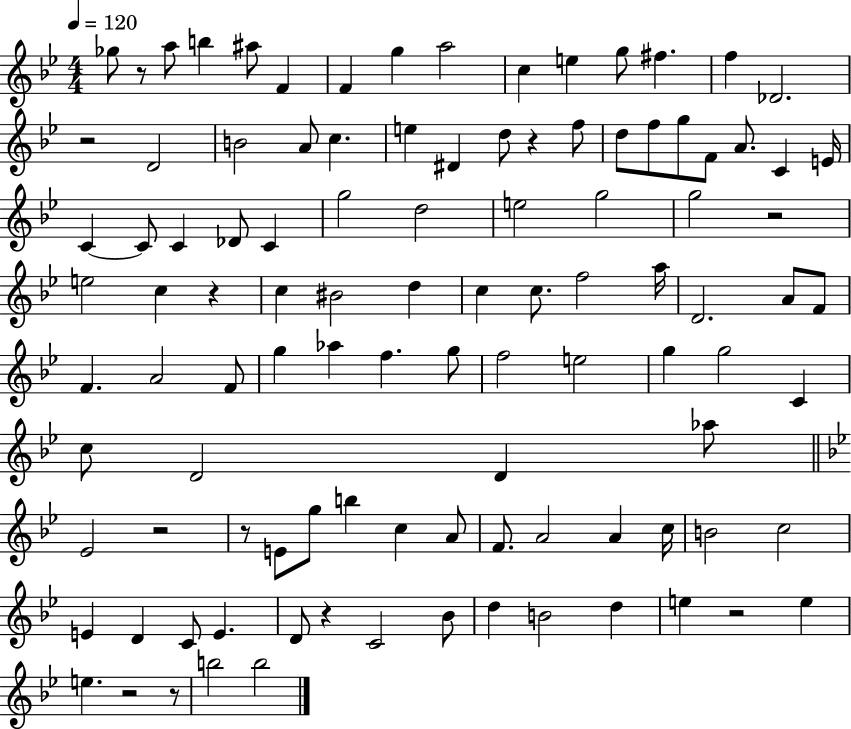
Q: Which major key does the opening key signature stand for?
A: Bb major